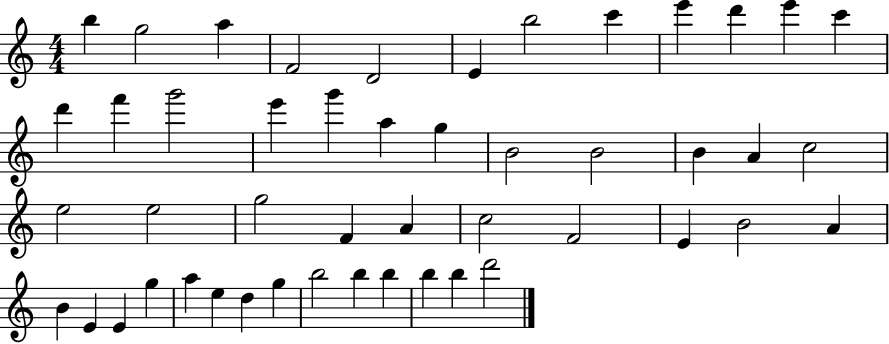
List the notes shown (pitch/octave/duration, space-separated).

B5/q G5/h A5/q F4/h D4/h E4/q B5/h C6/q E6/q D6/q E6/q C6/q D6/q F6/q G6/h E6/q G6/q A5/q G5/q B4/h B4/h B4/q A4/q C5/h E5/h E5/h G5/h F4/q A4/q C5/h F4/h E4/q B4/h A4/q B4/q E4/q E4/q G5/q A5/q E5/q D5/q G5/q B5/h B5/q B5/q B5/q B5/q D6/h